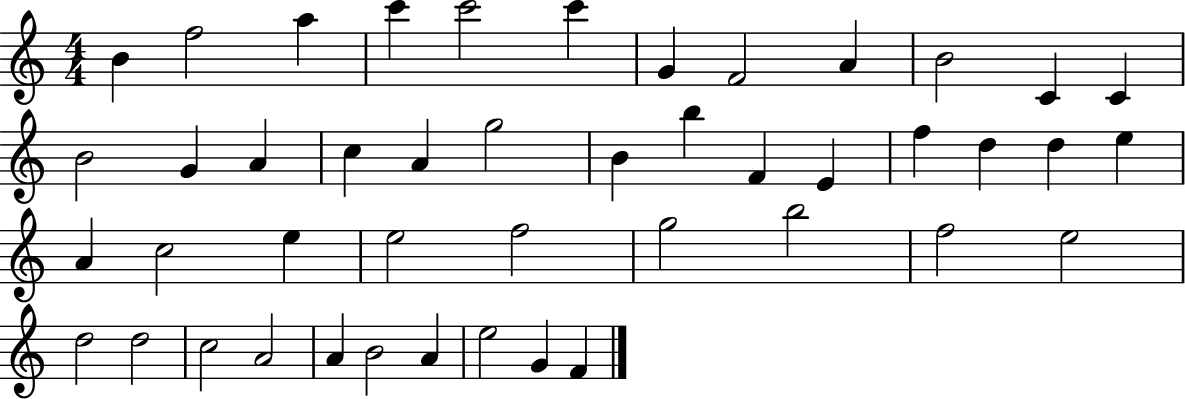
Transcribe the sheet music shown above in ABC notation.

X:1
T:
M:4/4
L:1/8
K:C
B2 f4 a2 | c'2 c'4 c'2 | G2 F4 A2 | B4 C2 C2 |
B4 G2 A2 | c2 A2 g4 | B2 b2 F2 E2 | f2 d2 d2 e2 |
A2 c4 e2 | e4 f4 | g4 b4 | f4 e4 |
d4 d4 | c4 A4 | A2 B4 A2 | e4 G2 F2 |]